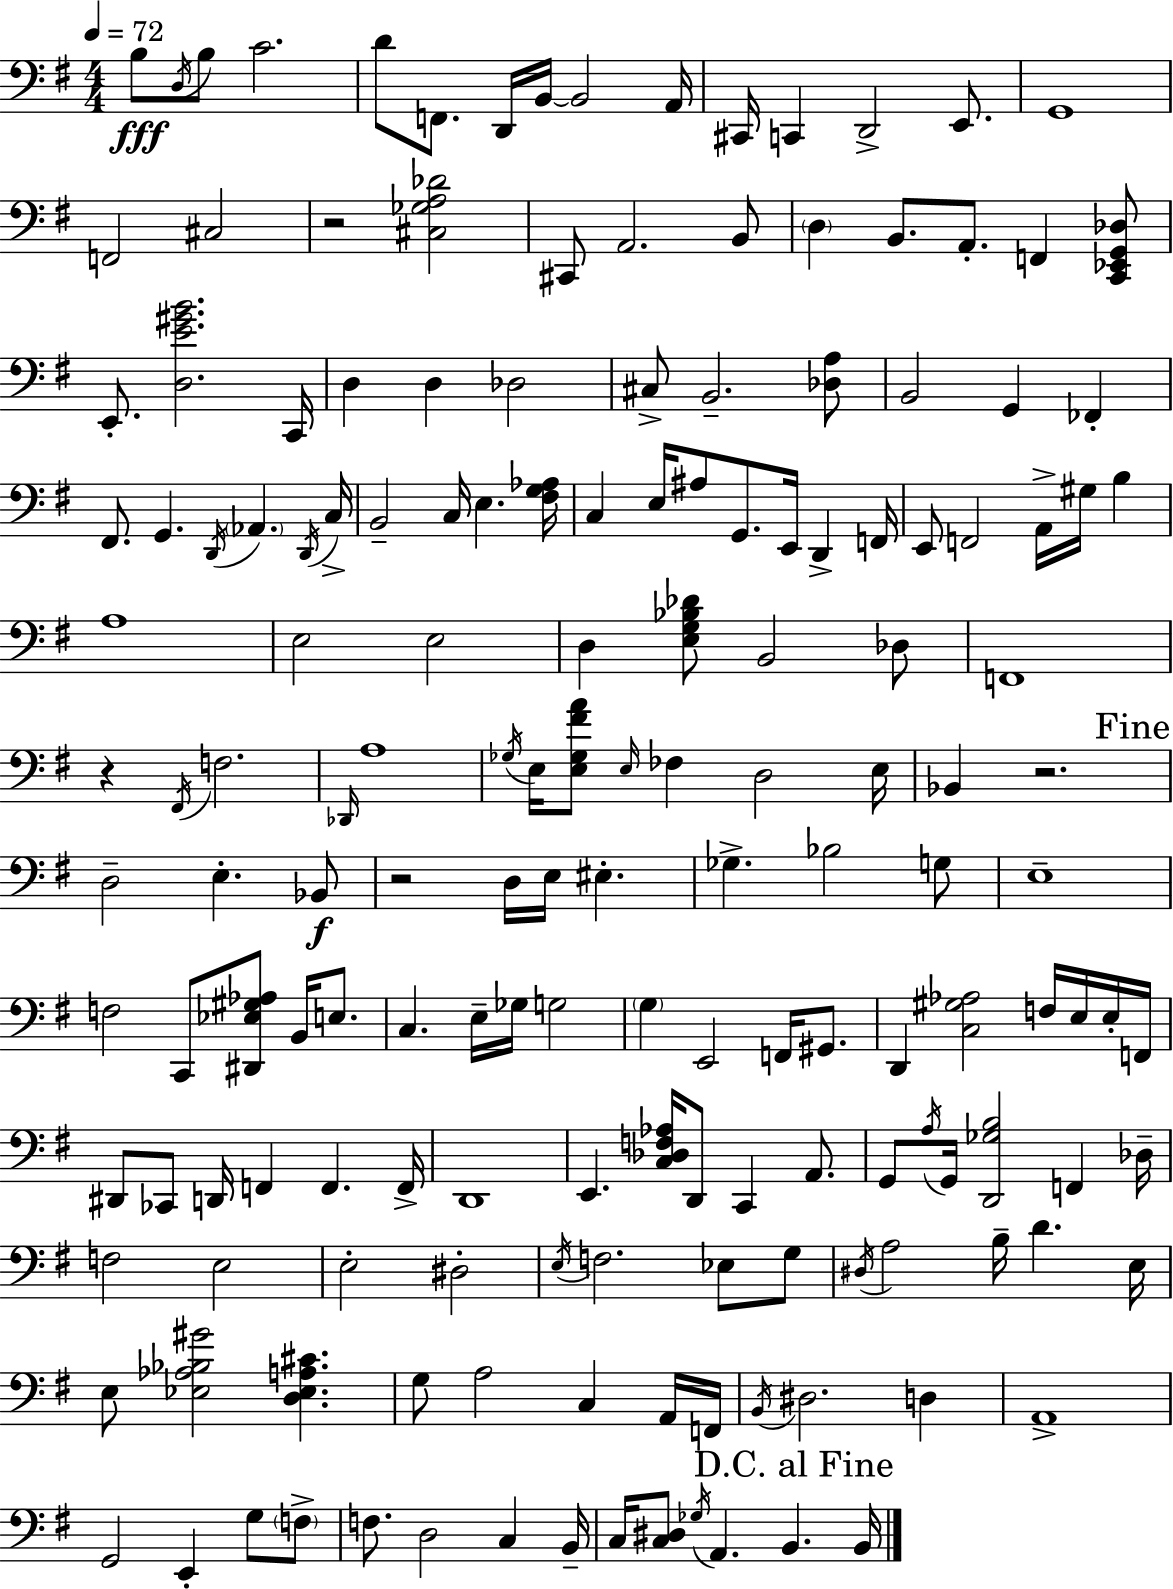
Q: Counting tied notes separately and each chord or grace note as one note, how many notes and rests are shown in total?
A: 170